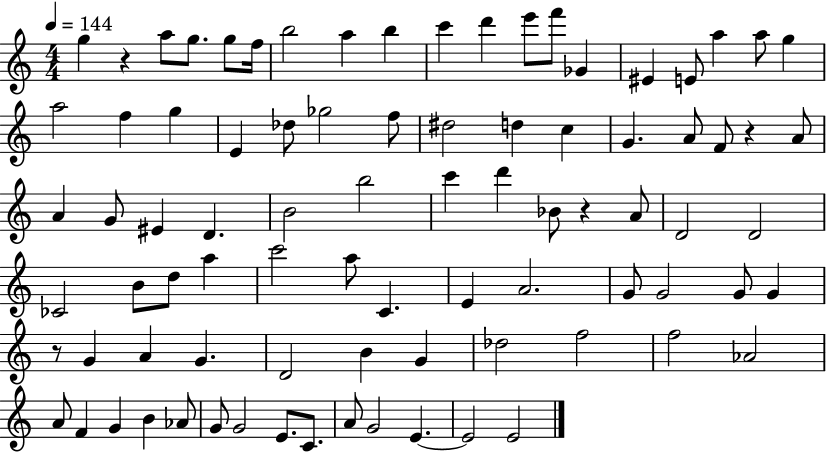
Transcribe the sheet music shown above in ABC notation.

X:1
T:
M:4/4
L:1/8
Q:1/4=144
K:C
g2 z2 a g3/2 g f/2 | b4 a2 b2 | c'2 d'2 e' f' _G2 | ^E2 =E a2 a g2 |
a4 f2 g2 | E2 _d _g4 f | ^d4 =d2 c2 | G3 A F z2 A |
A2 G ^E2 D3 | B4 b4 | c'2 d'2 _B z2 A | D4 D4 |
_C4 B d a2 | c'4 a C3 | E2 A6 | G G4 G G2 |
z G2 A2 G3 | D4 B2 G2 | _d4 f4 | f4 _A4 |
A F2 G2 B2 _A | G G4 E3/2 C3/2 | A G4 E3- | E4 E4 |]